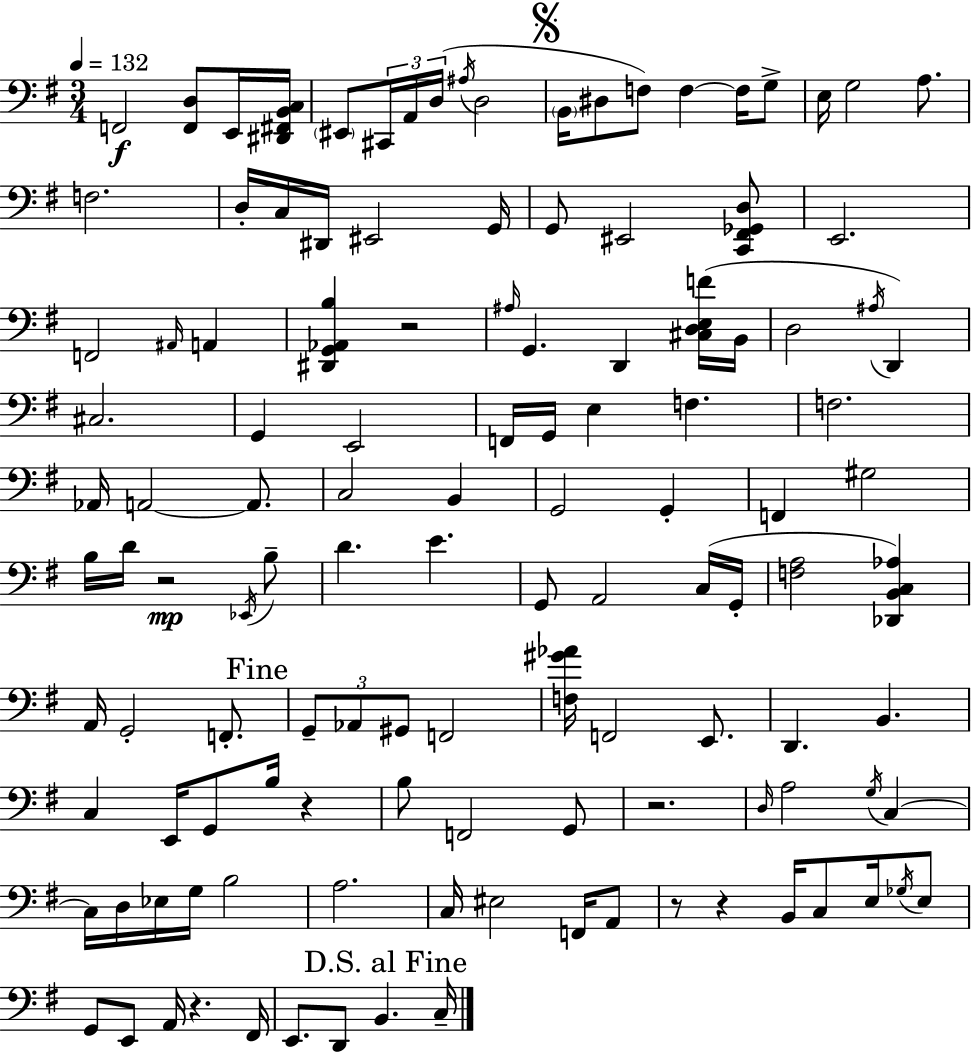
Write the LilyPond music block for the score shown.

{
  \clef bass
  \numericTimeSignature
  \time 3/4
  \key g \major
  \tempo 4 = 132
  f,2\f <f, d>8 e,16 <dis, fis, b, c>16 | \parenthesize eis,8 \tuplet 3/2 { cis,16 a,16 d16( } \acciaccatura { ais16 } d2 | \mark \markup { \musicglyph "scripts.segno" } \parenthesize b,16 dis8 f8) f4~ f16 g8-> | e16 g2 a8. | \break f2. | d16-. c16 dis,16 eis,2 g,16 | g,8 eis,2 <c, fis, ges, d>8 | e,2. | \break f,2 \grace { ais,16 } a,4 | <dis, g, aes, b>4 r2 | \grace { ais16 } g,4. d,4 <cis d e f'>16( b,16 | d2 \acciaccatura { ais16 }) d,4 | \break cis2. | g,4 e,2 | f,16 g,16 e4 f4. | f2. | \break aes,16 a,2~ a,8. | c2 b,4 | g,2 g,4-. | f,4 gis2 | \break b16 d'16 r2\mp \acciaccatura { ees,16 } b8-- | d'4. e'4. | g,8 a,2 c16( g,16-. | <f a>2 <des, b, c aes>4) | \break a,16 g,2-. f,8.-. | \once \override Score.RehearsalMark.break-visibility = #begin-of-line-invisible \once \override Score.RehearsalMark.self-alignment-X = #RIGHT \mark "Fine" \tuplet 3/2 { g,8-- aes,8 gis,8 } f,2 | <f gis' aes'>16 f,2 e,8. | d,4. b,4. | \break c4 e,16 g,8 b16 r4 | b8 f,2 g,8 | r2. | \grace { d16 } a2 \acciaccatura { g16 } c4~ | \break c16 d16 ees16 g16 b2 | a2. | c16 eis2 f,16 a,8 | r8 r4 b,16 c8 e16 \acciaccatura { ges16 } e8 | \break g,8 e,8 a,16 r4. fis,16 | e,8. d,8 b,4. c16-- | \once \override Score.RehearsalMark.break-visibility = #begin-of-line-invisible \once \override Score.RehearsalMark.self-alignment-X = #RIGHT \mark "D.S. al Fine" \bar "|."
}